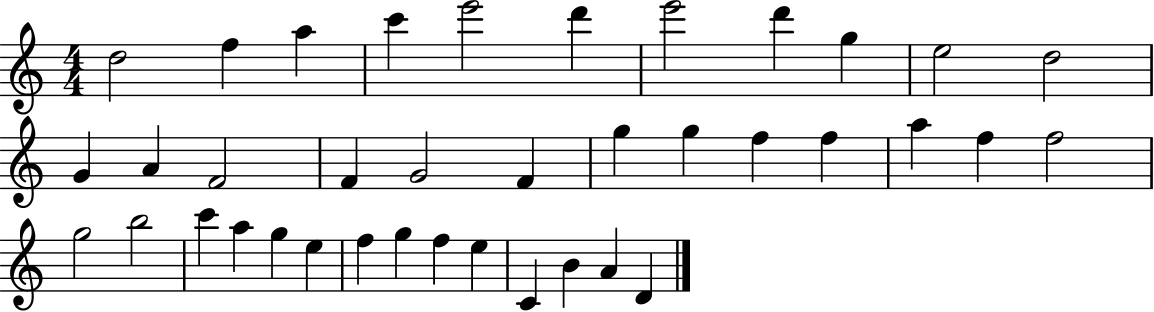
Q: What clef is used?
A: treble